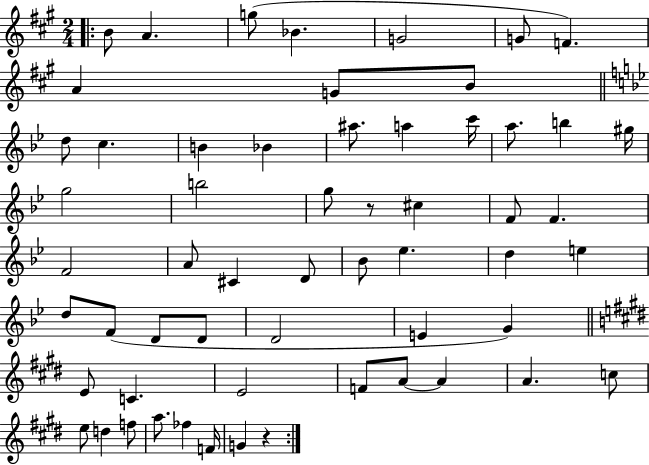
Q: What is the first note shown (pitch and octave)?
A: B4